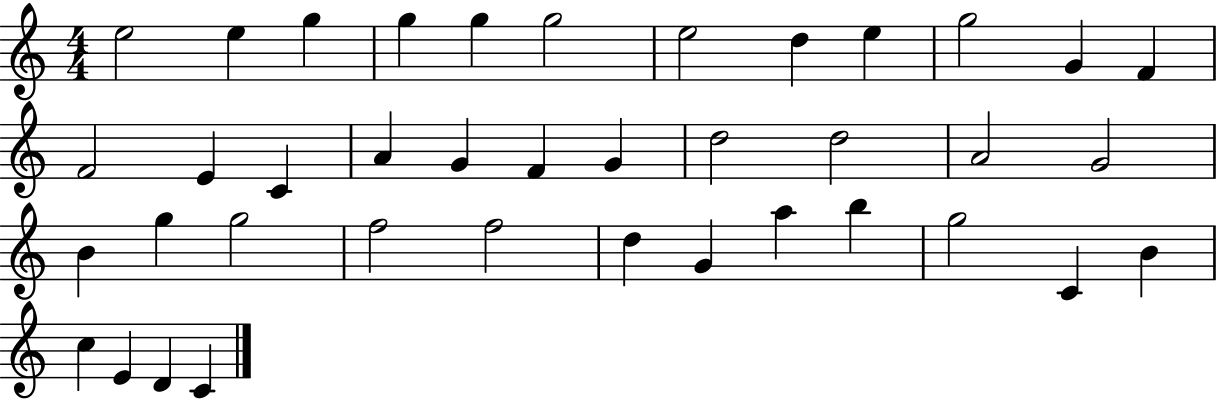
{
  \clef treble
  \numericTimeSignature
  \time 4/4
  \key c \major
  e''2 e''4 g''4 | g''4 g''4 g''2 | e''2 d''4 e''4 | g''2 g'4 f'4 | \break f'2 e'4 c'4 | a'4 g'4 f'4 g'4 | d''2 d''2 | a'2 g'2 | \break b'4 g''4 g''2 | f''2 f''2 | d''4 g'4 a''4 b''4 | g''2 c'4 b'4 | \break c''4 e'4 d'4 c'4 | \bar "|."
}